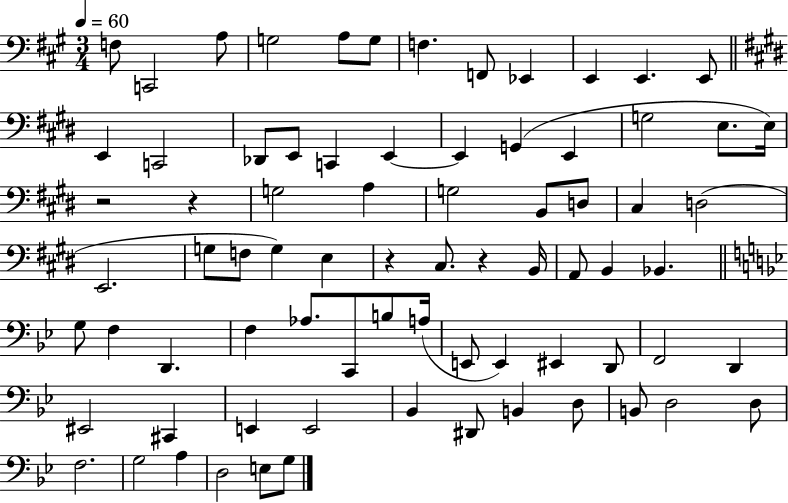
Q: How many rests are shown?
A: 4